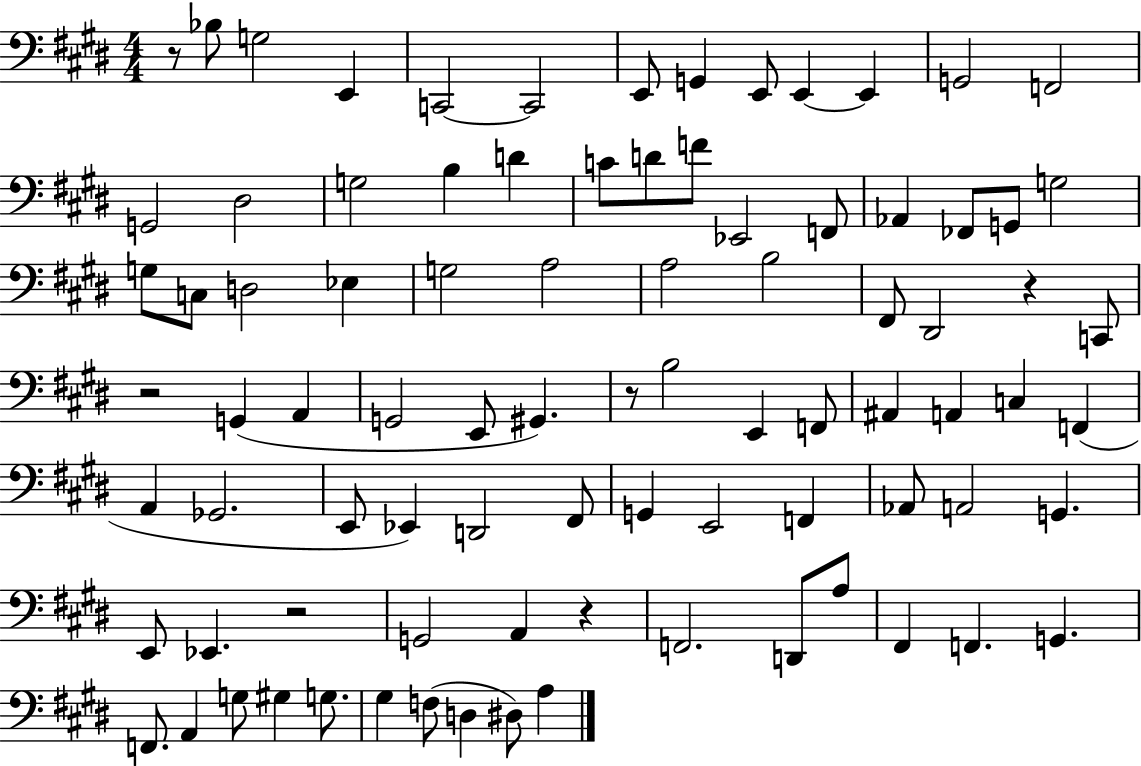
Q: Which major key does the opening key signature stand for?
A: E major